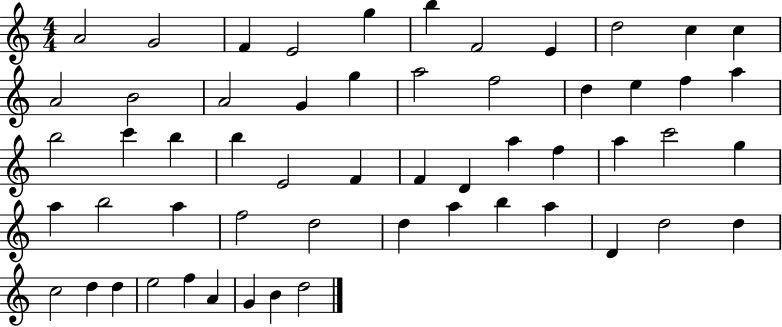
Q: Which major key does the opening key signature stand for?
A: C major